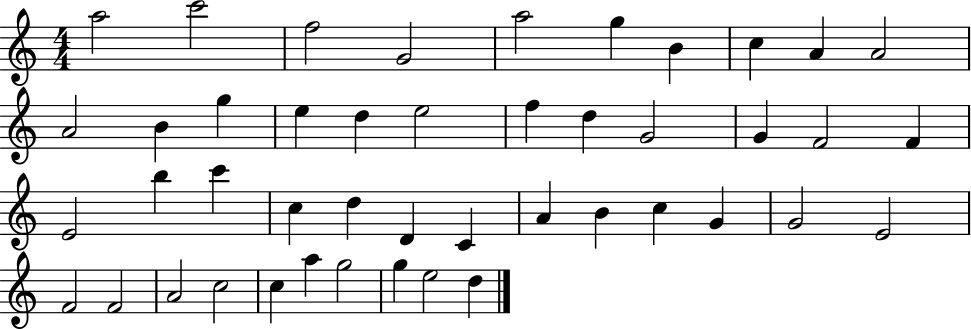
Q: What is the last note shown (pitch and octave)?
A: D5